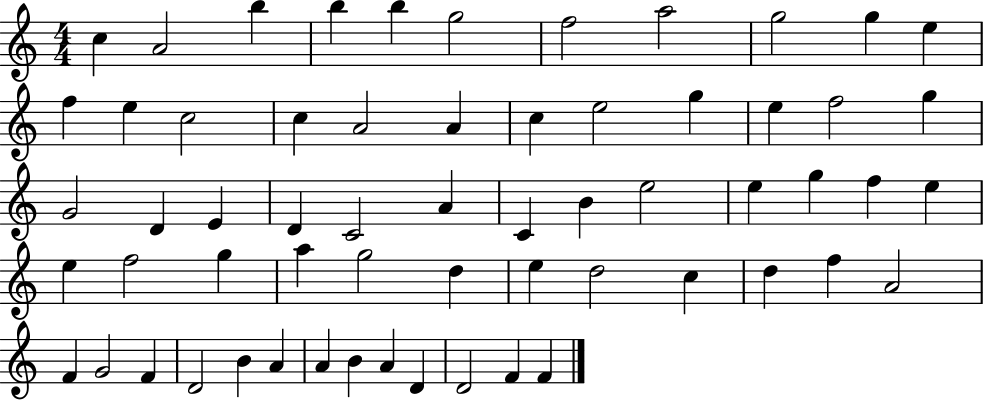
C5/q A4/h B5/q B5/q B5/q G5/h F5/h A5/h G5/h G5/q E5/q F5/q E5/q C5/h C5/q A4/h A4/q C5/q E5/h G5/q E5/q F5/h G5/q G4/h D4/q E4/q D4/q C4/h A4/q C4/q B4/q E5/h E5/q G5/q F5/q E5/q E5/q F5/h G5/q A5/q G5/h D5/q E5/q D5/h C5/q D5/q F5/q A4/h F4/q G4/h F4/q D4/h B4/q A4/q A4/q B4/q A4/q D4/q D4/h F4/q F4/q